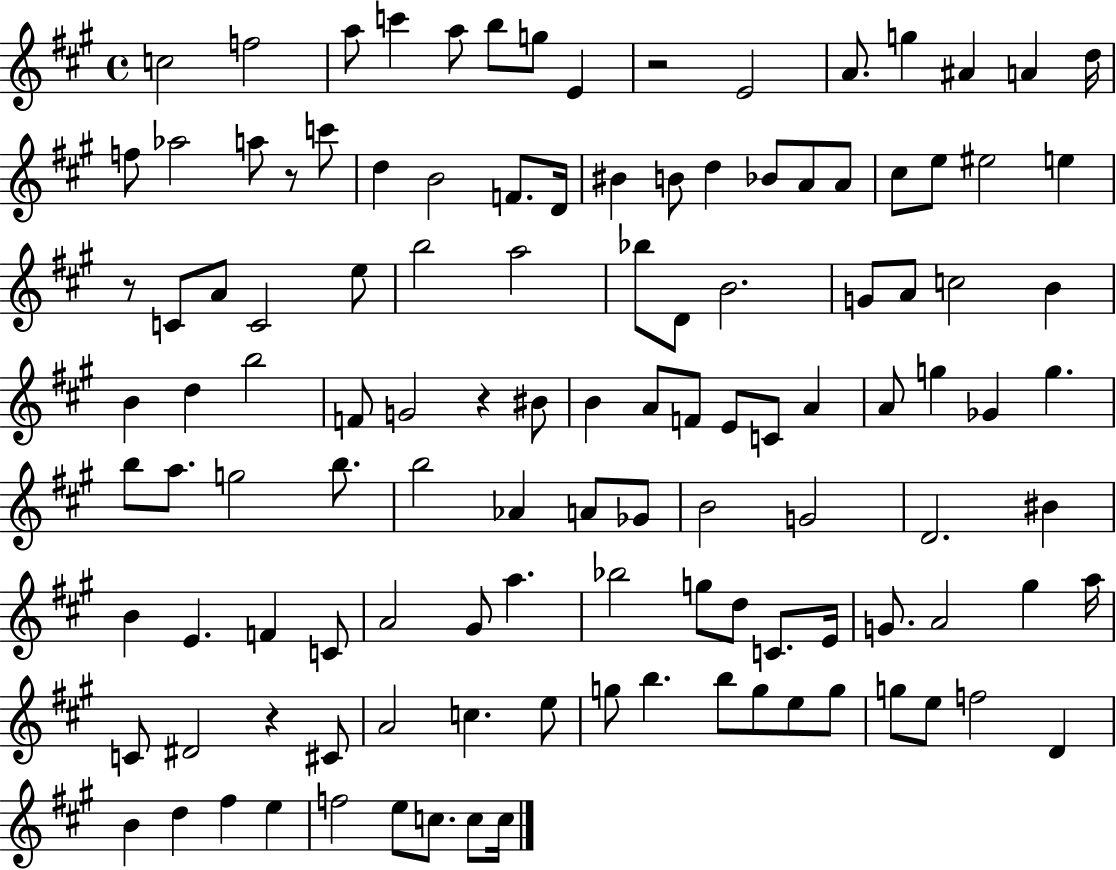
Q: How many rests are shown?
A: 5